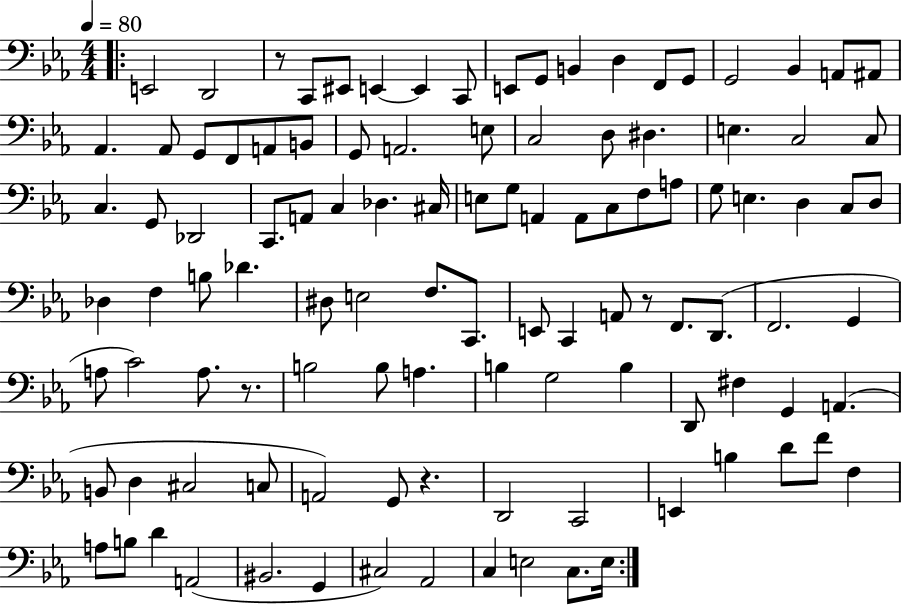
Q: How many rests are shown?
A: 4